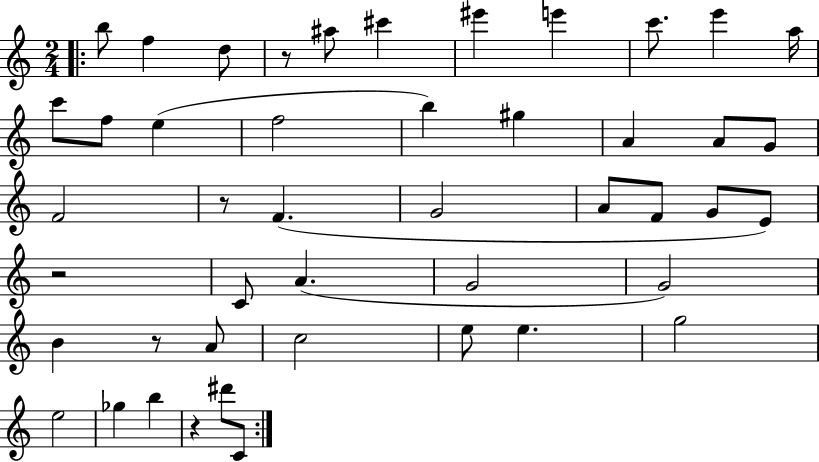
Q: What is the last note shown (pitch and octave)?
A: C4